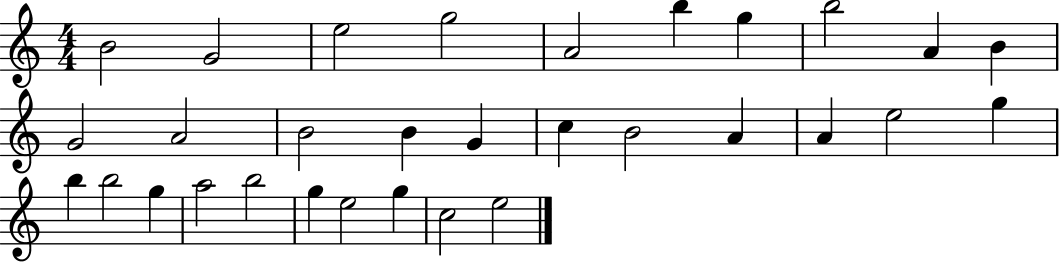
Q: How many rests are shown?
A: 0